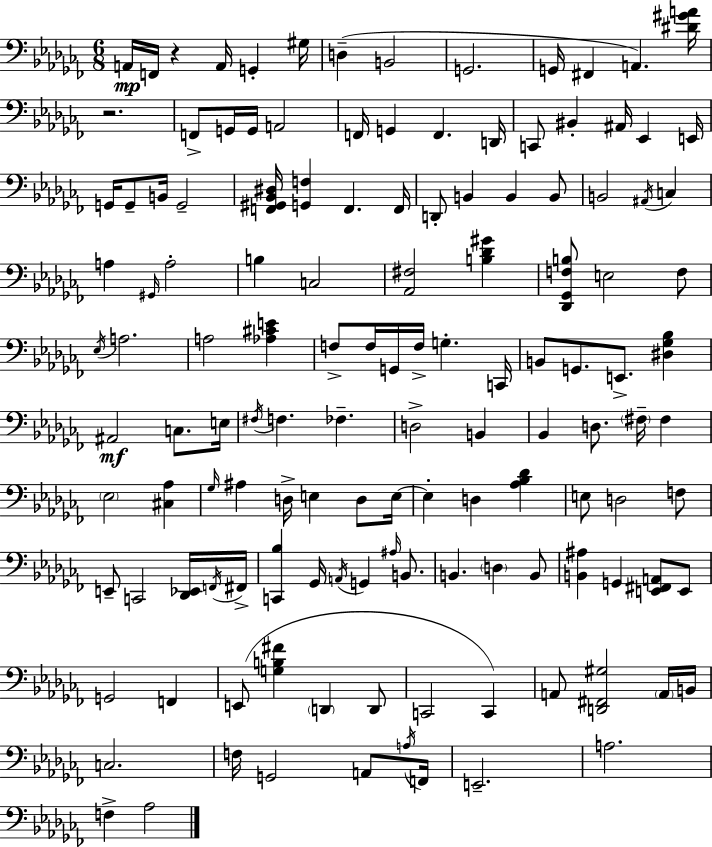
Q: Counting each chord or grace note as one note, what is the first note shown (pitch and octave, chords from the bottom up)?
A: A2